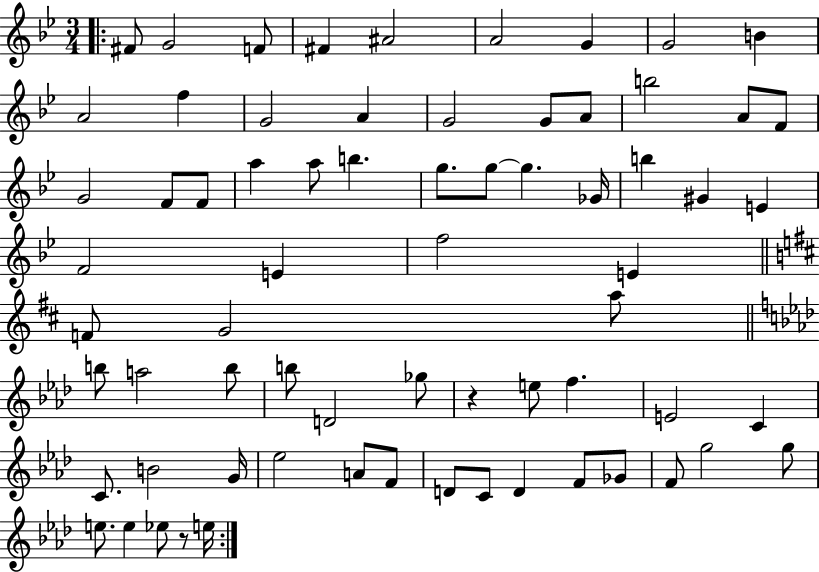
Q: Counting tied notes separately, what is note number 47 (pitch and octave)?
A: F5